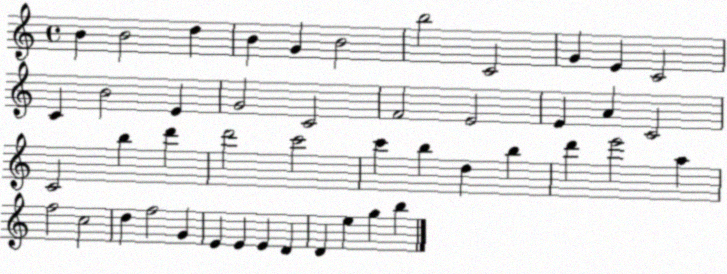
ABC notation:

X:1
T:
M:C
L:1/8
K:C
B2 B4 d2 | B2 G2 B4 | b4 C4 | G2 E2 C4 |
C2 B4 E2 | G4 C4 | F4 E4 | E2 A2 C4 |
C4 b2 d'2 | d'4 c'4 | c'2 b2 d2 b2 | d'2 e'4 a2 |
f4 c4 | d2 f4 G2 | E2 E2 E2 D2 | D2 e2 g2 b2 |]